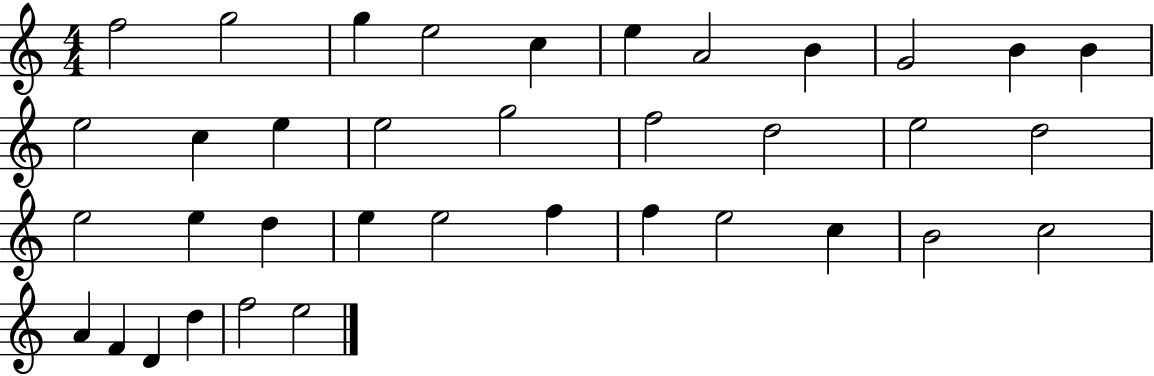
F5/h G5/h G5/q E5/h C5/q E5/q A4/h B4/q G4/h B4/q B4/q E5/h C5/q E5/q E5/h G5/h F5/h D5/h E5/h D5/h E5/h E5/q D5/q E5/q E5/h F5/q F5/q E5/h C5/q B4/h C5/h A4/q F4/q D4/q D5/q F5/h E5/h